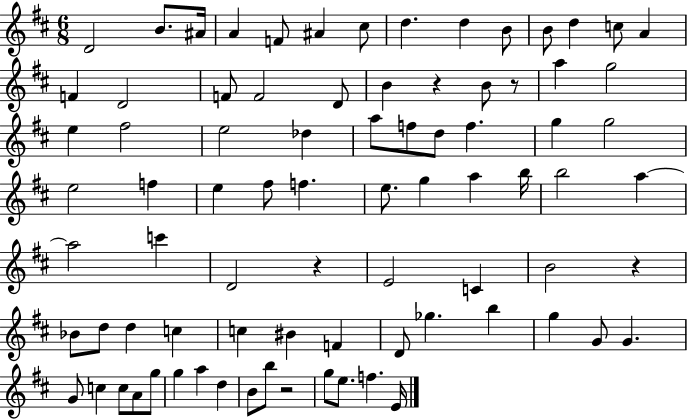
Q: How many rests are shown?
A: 5